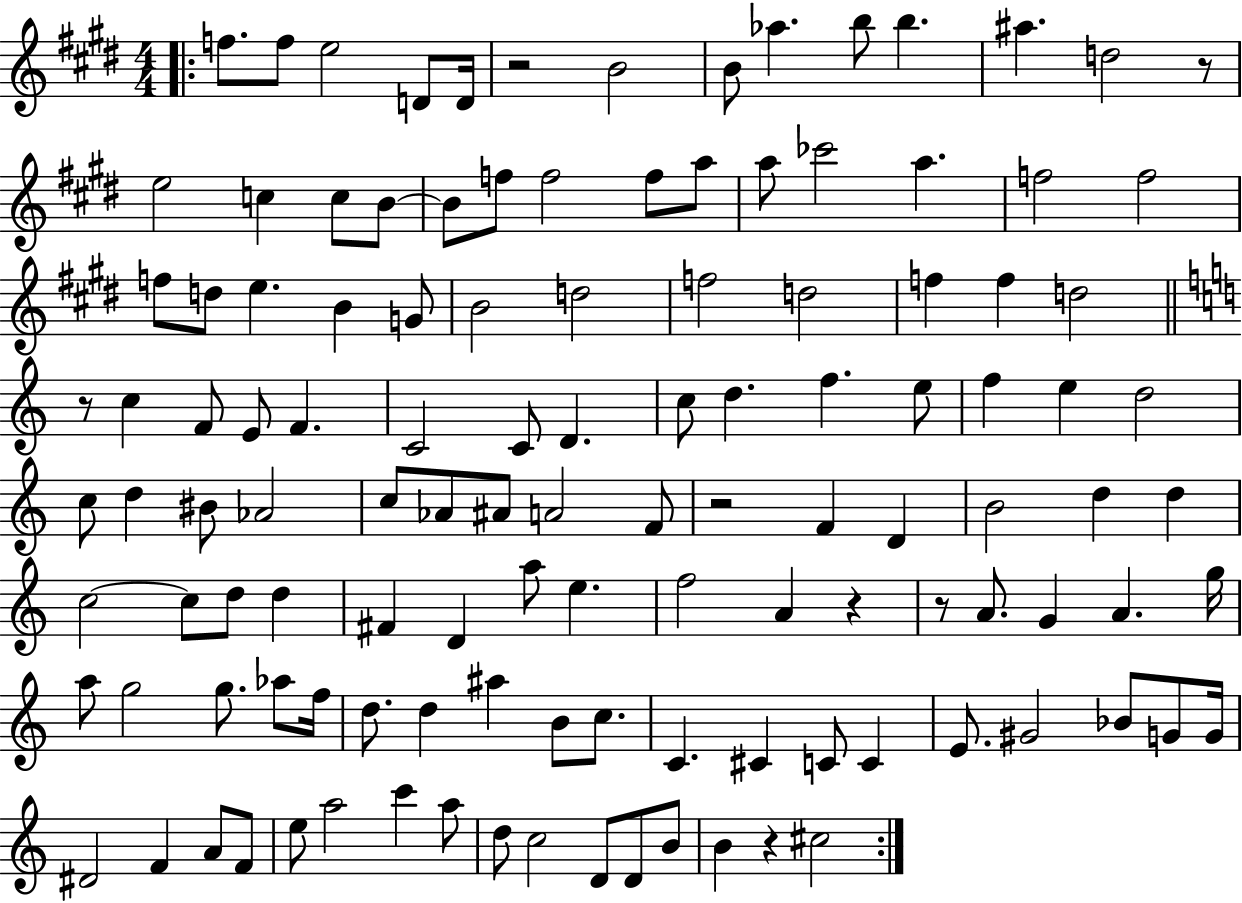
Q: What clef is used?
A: treble